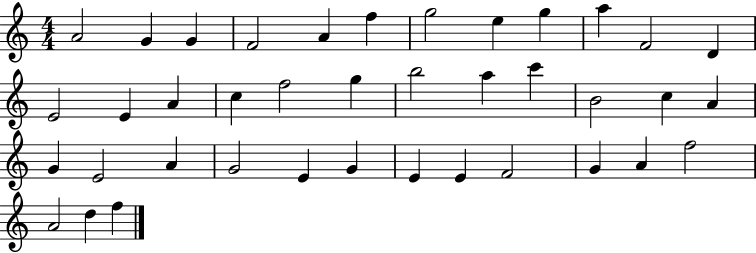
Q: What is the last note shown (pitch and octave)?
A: F5